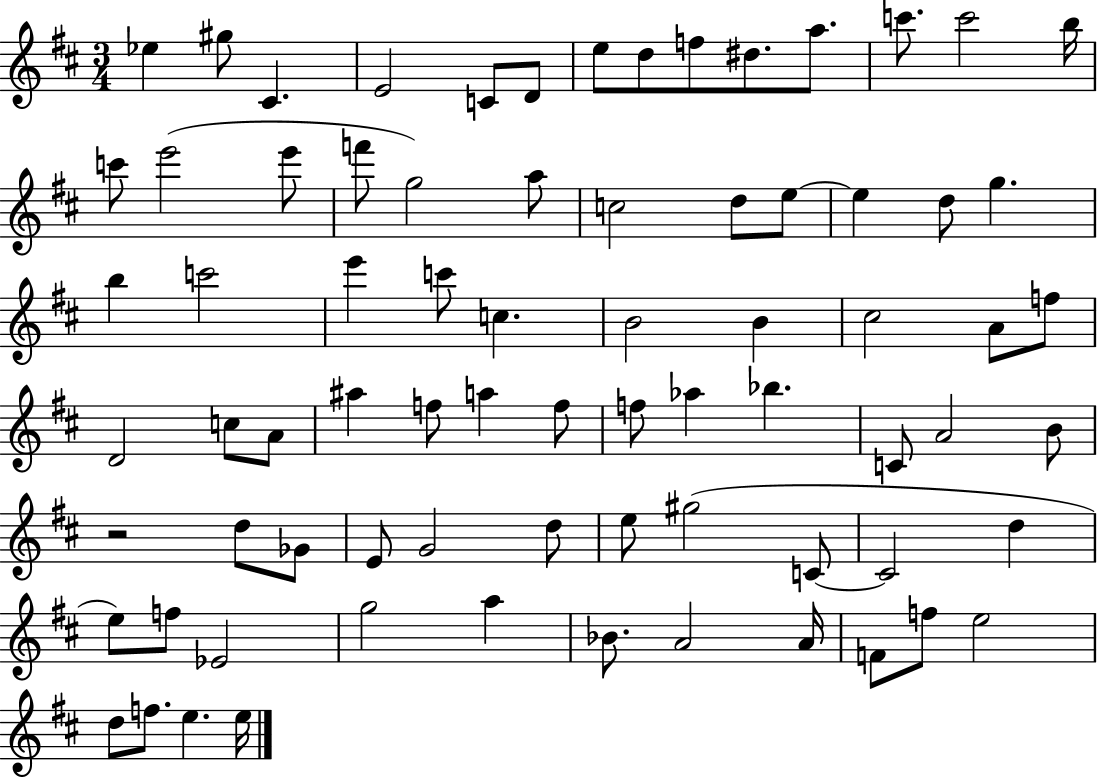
X:1
T:
M:3/4
L:1/8
K:D
_e2 ^g C3 | E4 =C D | e d =f ^d3/2 a3/2 | =c'3/2 =c'4 b/2 |
=c' (e'4 e' | =f' g4) a | =c4 d e- | e2 d g3 |
b2 =c'4 | e'2 =c' =c3 | B4 B2 | c4 A =f |
D4 =c A | ^a2 =f =a2 =f | =f _a2 _b3 | =C A4 B |
z4 d _G | E G4 d | e (^g4 =C- | =C4 d2 |
e) =f _E4 | g4 a2 | _B3/2 A4 A/2 | =F =f e4 |
d =f3/2 e3 e/2 |]